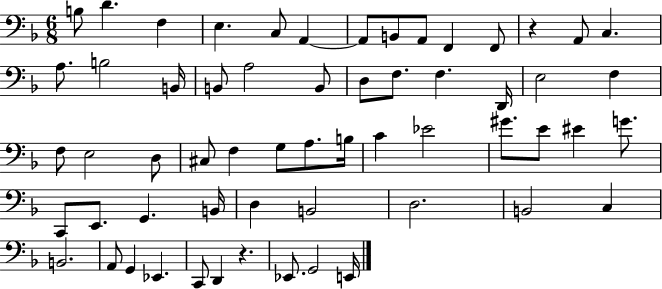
B3/e D4/q. F3/q E3/q. C3/e A2/q A2/e B2/e A2/e F2/q F2/e R/q A2/e C3/q. A3/e. B3/h B2/s B2/e A3/h B2/e D3/e F3/e. F3/q. D2/s E3/h F3/q F3/e E3/h D3/e C#3/e F3/q G3/e A3/e. B3/s C4/q Eb4/h G#4/e. E4/e E#4/q G4/e. C2/e E2/e. G2/q. B2/s D3/q B2/h D3/h. B2/h C3/q B2/h. A2/e G2/q Eb2/q. C2/e D2/q R/q. Eb2/e. G2/h E2/s